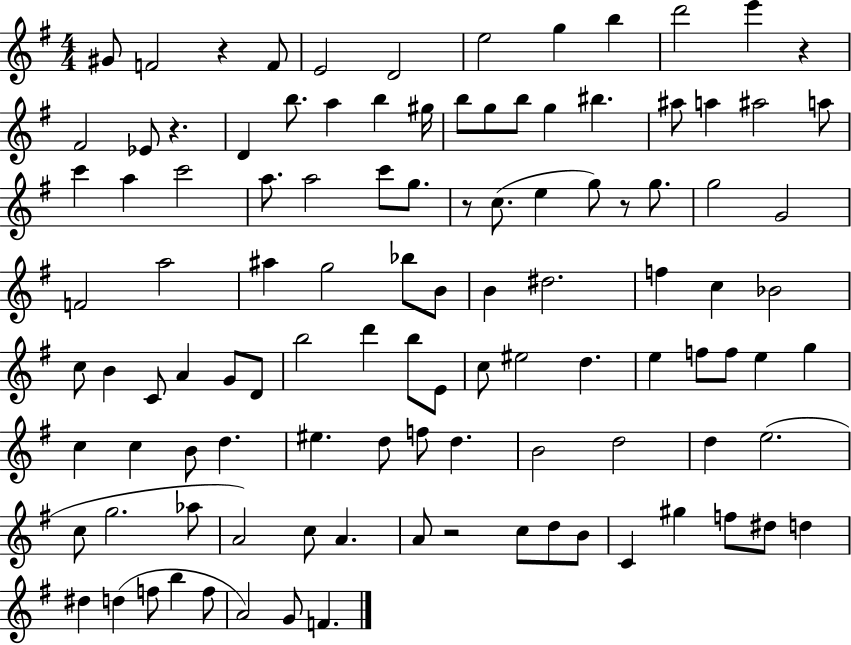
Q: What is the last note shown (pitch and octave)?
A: F4